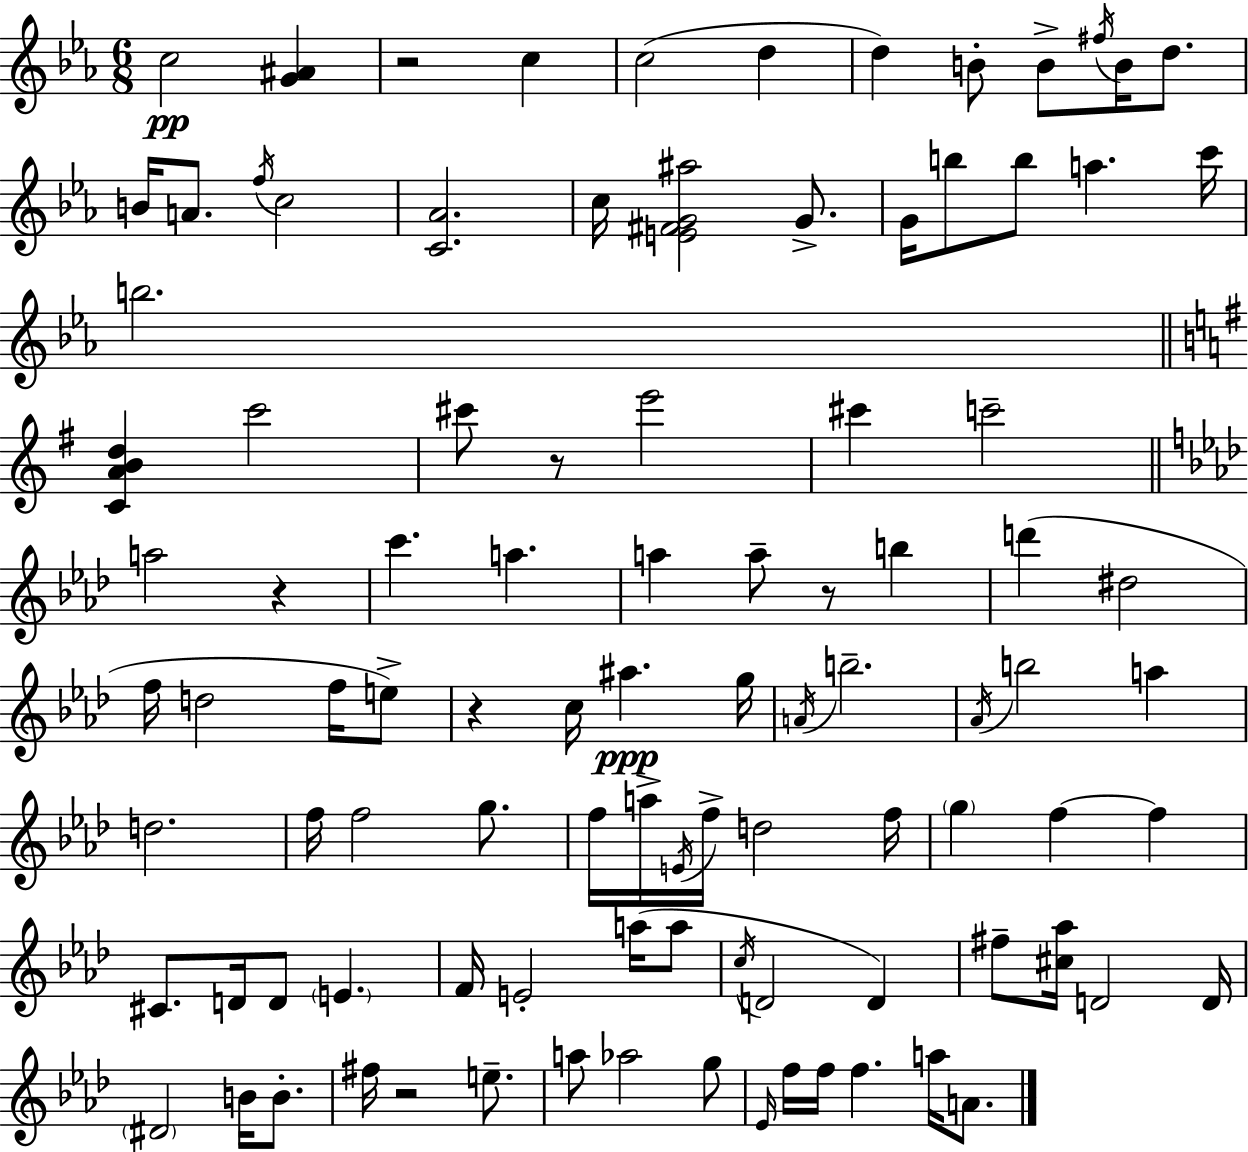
{
  \clef treble
  \numericTimeSignature
  \time 6/8
  \key ees \major
  c''2\pp <g' ais'>4 | r2 c''4 | c''2( d''4 | d''4) b'8-. b'8-> \acciaccatura { fis''16 } b'16 d''8. | \break b'16 a'8. \acciaccatura { f''16 } c''2 | <c' aes'>2. | c''16 <e' fis' g' ais''>2 g'8.-> | g'16 b''8 b''8 a''4. c'''16 | \break b''2. | \bar "||" \break \key e \minor <c' a' b' d''>4 c'''2 | cis'''8 r8 e'''2 | cis'''4 c'''2-- | \bar "||" \break \key aes \major a''2 r4 | c'''4. a''4. | a''4 a''8-- r8 b''4 | d'''4( dis''2 | \break f''16 d''2 f''16 e''8->) | r4 c''16 ais''4.\ppp g''16 | \acciaccatura { a'16 } b''2.-- | \acciaccatura { aes'16 } b''2 a''4 | \break d''2. | f''16 f''2 g''8. | f''16 a''16-> \acciaccatura { e'16 } f''16-> d''2 f''16 | \parenthesize g''4 f''4~ f''4 | \break cis'8. d'16 d'8 \parenthesize e'4. | f'16 e'2-. a''16( a''8 | \acciaccatura { c''16 } d'2 d'4) | fis''8-- <cis'' aes''>16 d'2 d'16 | \break \parenthesize dis'2 b'16 b'8.-. | fis''16 r2 e''8.-- | a''8 aes''2 g''8 | \grace { ees'16 } f''16 f''16 f''4. a''16 a'8. | \break \bar "|."
}